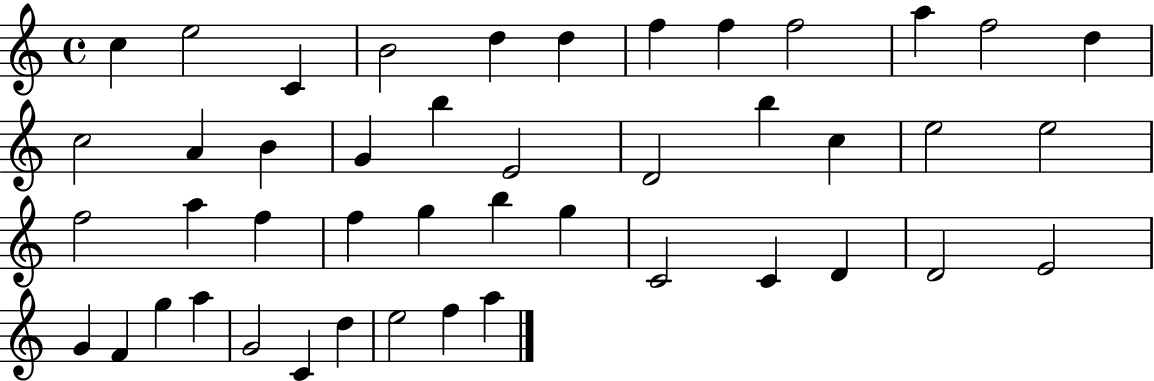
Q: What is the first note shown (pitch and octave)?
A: C5